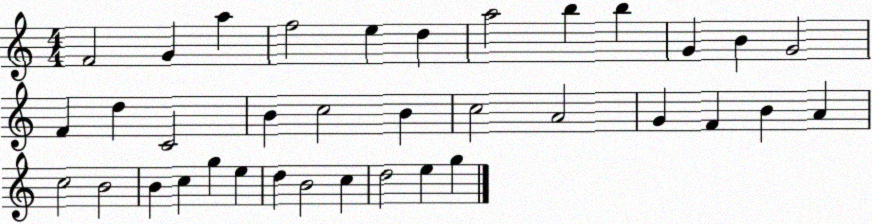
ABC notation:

X:1
T:
M:4/4
L:1/8
K:C
F4 G2 a2 | f4 e2 d2 | a4 b2 b2 | G2 B2 G4 |
F2 d2 C4 | B2 c4 B2 | c4 A4 | G2 F2 B2 A2 |
c4 B4 | B2 c2 g2 e2 | d2 B4 c2 | d4 e2 g2 |]